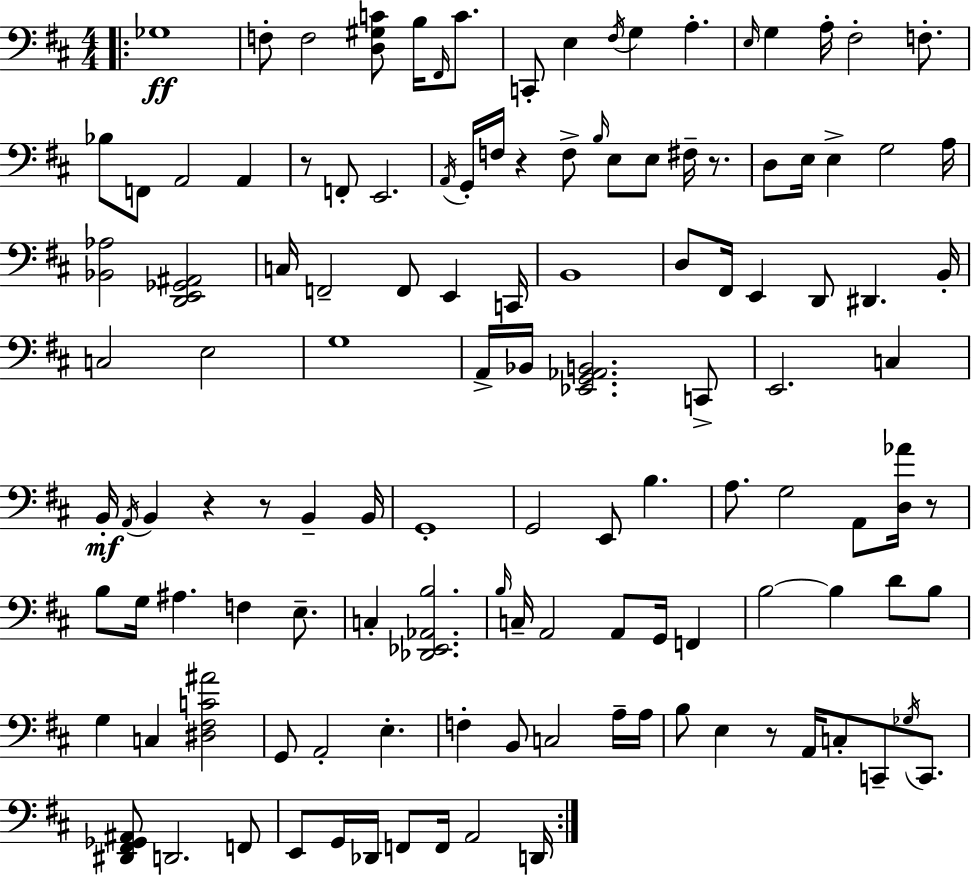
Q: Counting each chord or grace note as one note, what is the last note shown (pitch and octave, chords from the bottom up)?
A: D2